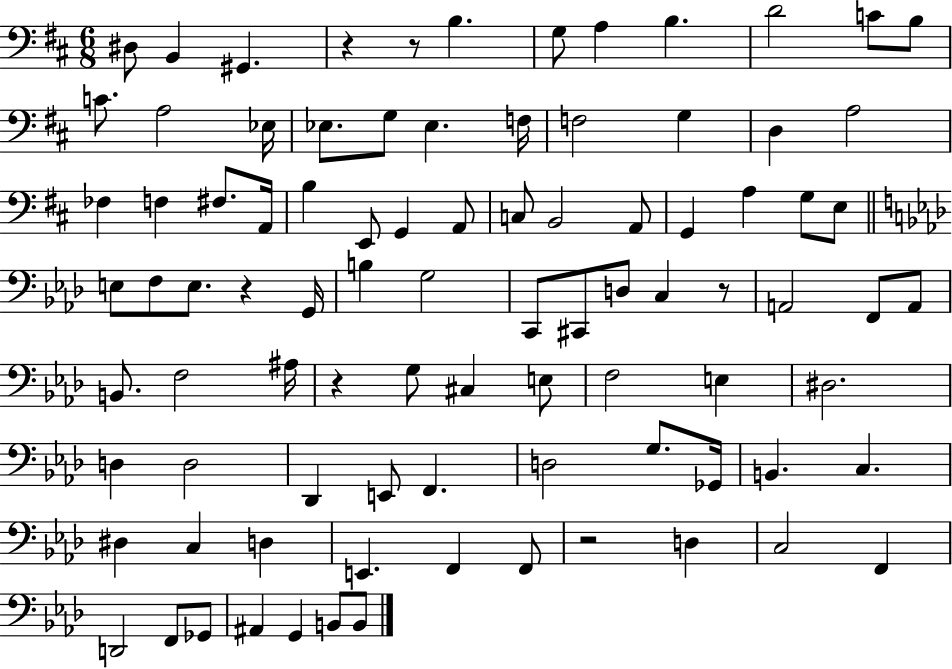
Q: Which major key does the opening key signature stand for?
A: D major